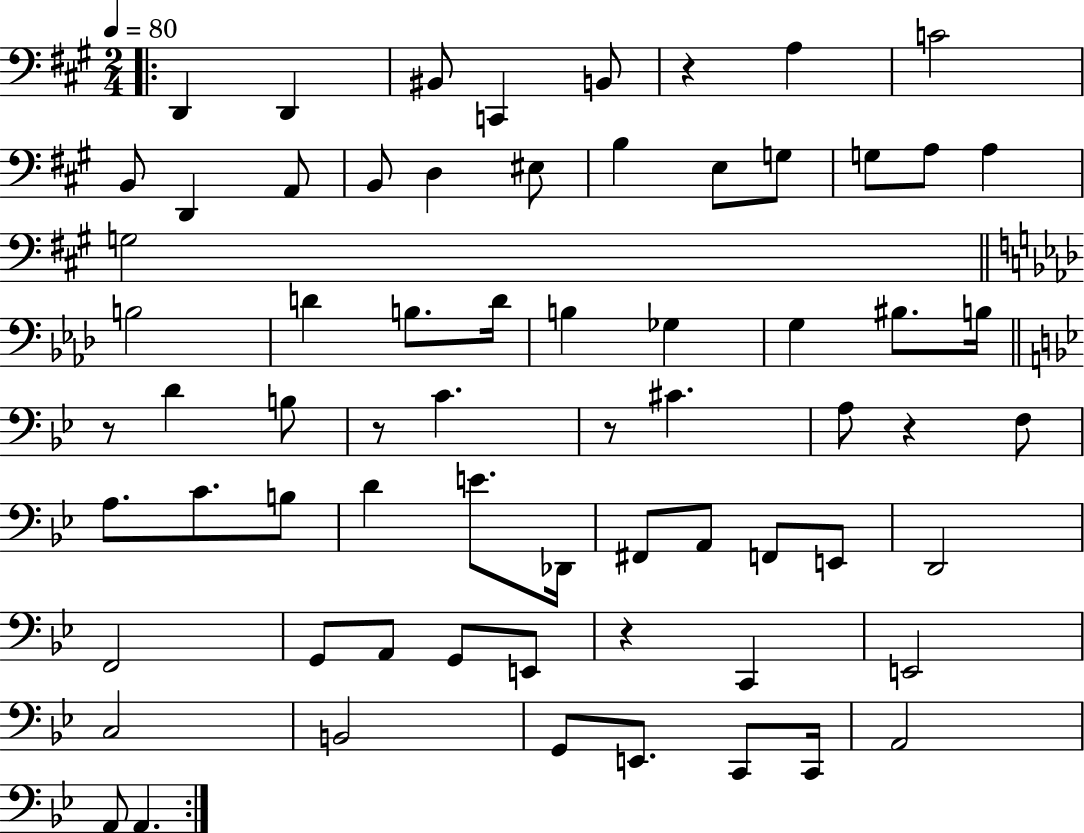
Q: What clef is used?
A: bass